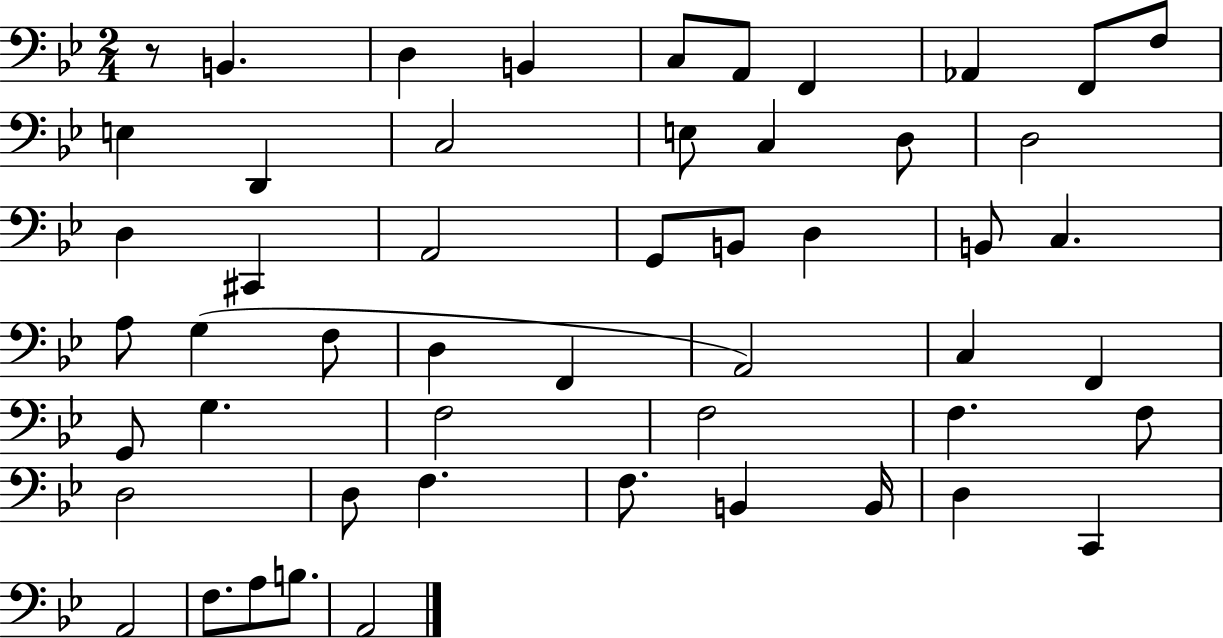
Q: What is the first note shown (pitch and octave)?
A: B2